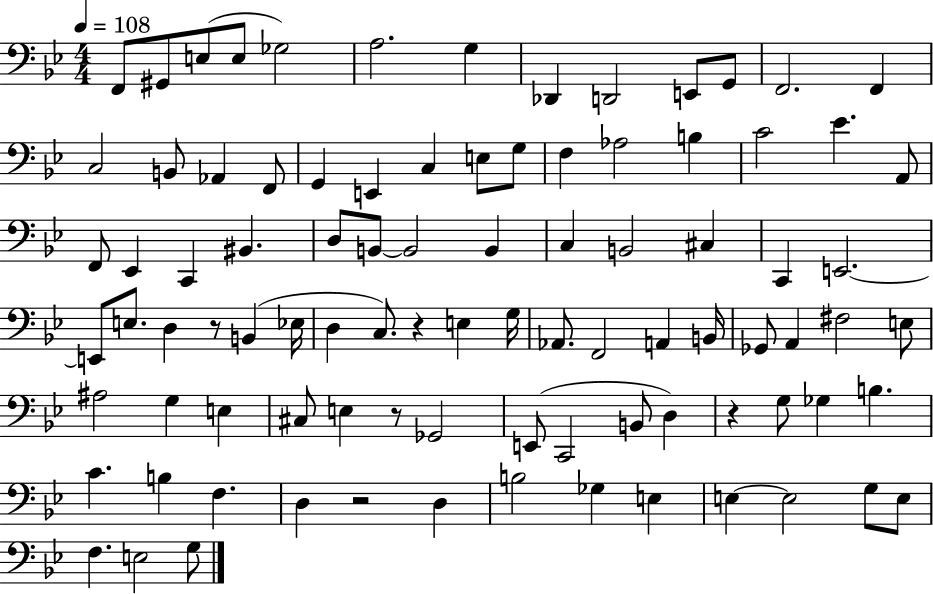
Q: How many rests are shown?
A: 5